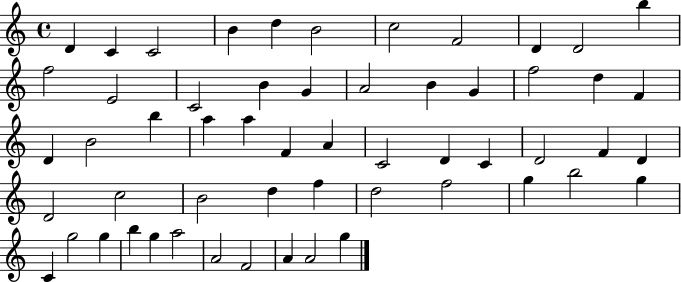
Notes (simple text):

D4/q C4/q C4/h B4/q D5/q B4/h C5/h F4/h D4/q D4/h B5/q F5/h E4/h C4/h B4/q G4/q A4/h B4/q G4/q F5/h D5/q F4/q D4/q B4/h B5/q A5/q A5/q F4/q A4/q C4/h D4/q C4/q D4/h F4/q D4/q D4/h C5/h B4/h D5/q F5/q D5/h F5/h G5/q B5/h G5/q C4/q G5/h G5/q B5/q G5/q A5/h A4/h F4/h A4/q A4/h G5/q